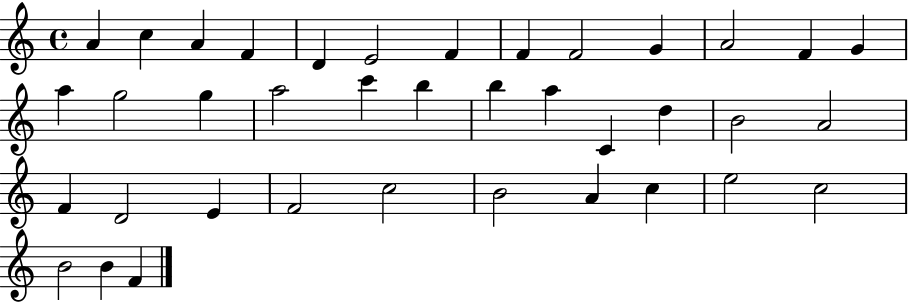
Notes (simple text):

A4/q C5/q A4/q F4/q D4/q E4/h F4/q F4/q F4/h G4/q A4/h F4/q G4/q A5/q G5/h G5/q A5/h C6/q B5/q B5/q A5/q C4/q D5/q B4/h A4/h F4/q D4/h E4/q F4/h C5/h B4/h A4/q C5/q E5/h C5/h B4/h B4/q F4/q